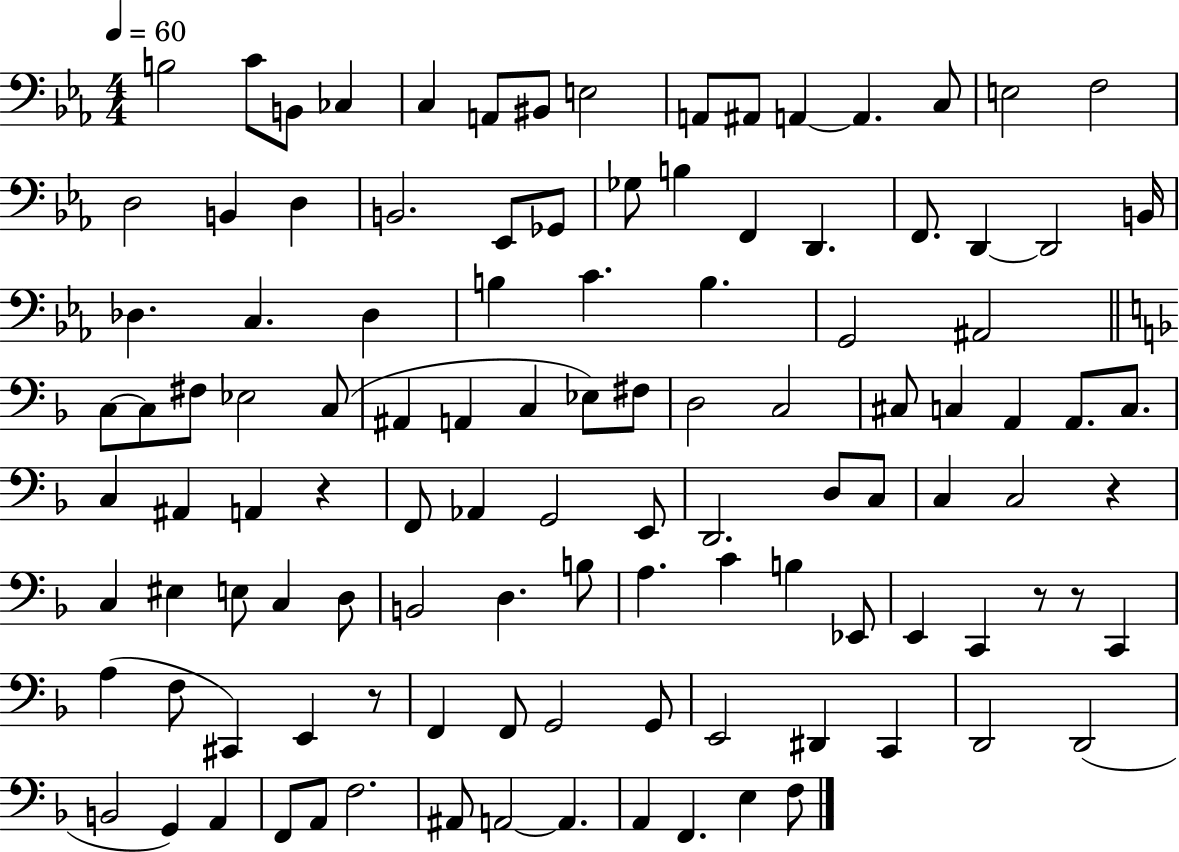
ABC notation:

X:1
T:
M:4/4
L:1/8
Q:1/4=60
K:Eb clef=bass
=B,4 C =B,, _C,2 | C,2 =A,, ^B,, =E,4 | =A,, ^A,, =A,,2- =A,,3 C, | =E,4 F,4 |
D,4 =B,,2 D,2 | =B,,6 E,, _G,, | _G, =B,2 F,,2 D,,3 | F,,3/2 D,,2- D,,4 =B,,/2 |
_D,3 C,3 _D,2 | =B,2 C3 =B,3 | G,,4 ^A,,4 ||
K:F clef=bass
C,- C, ^F, _E,4 (C, | ^A,,2 =A,,2 C,2 _E,) ^F, | D,4 C,4 | ^C, =C,2 A,,2 A,,3/2 =C,3/2 |
C,2 ^A,,2 =A,,2 z2 | F,, _A,,2 G,,4 E,, | D,,6 D, C, | C,2 C,4 z2 |
C,2 ^E,2 =E, C,2 D, | =B,,4 D,3 =B, | A,3 C2 =B,2 _E,, | E,,2 C,,2 z z C,,2 |
(A,2 F, ^C,,2) E,,2 z | F,,2 F,, G,,4 G,, | E,,4 ^D,,2 C,,2 | D,,4 (D,,4 |
=B,,4 G,,2) A,,2 | F,, A,, F,6 | ^A,, =A,,4- =A,,3 | A,,2 F,,3 E,2 F, |]